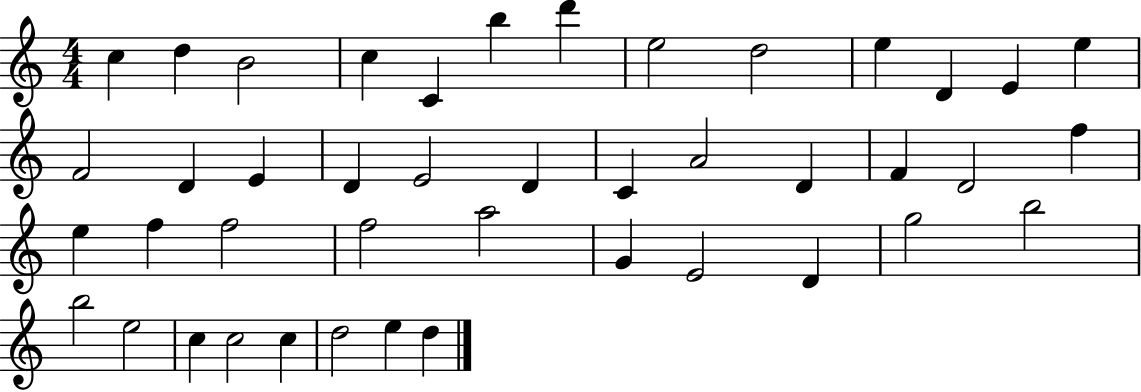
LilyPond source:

{
  \clef treble
  \numericTimeSignature
  \time 4/4
  \key c \major
  c''4 d''4 b'2 | c''4 c'4 b''4 d'''4 | e''2 d''2 | e''4 d'4 e'4 e''4 | \break f'2 d'4 e'4 | d'4 e'2 d'4 | c'4 a'2 d'4 | f'4 d'2 f''4 | \break e''4 f''4 f''2 | f''2 a''2 | g'4 e'2 d'4 | g''2 b''2 | \break b''2 e''2 | c''4 c''2 c''4 | d''2 e''4 d''4 | \bar "|."
}